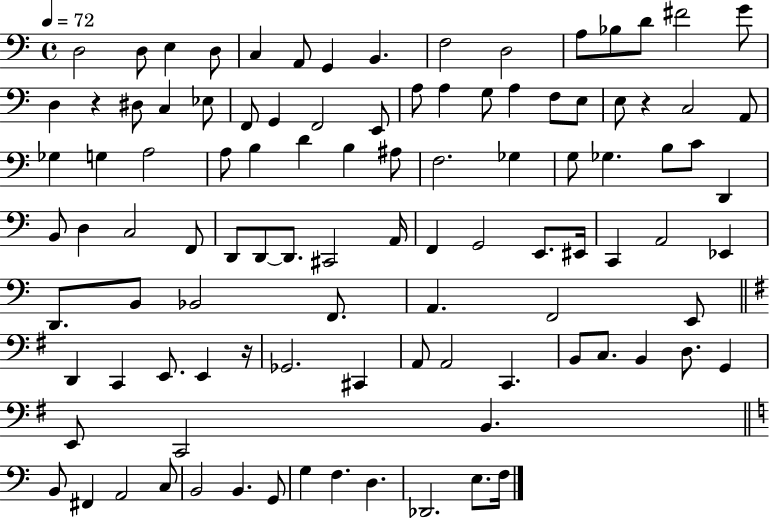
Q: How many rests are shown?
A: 3